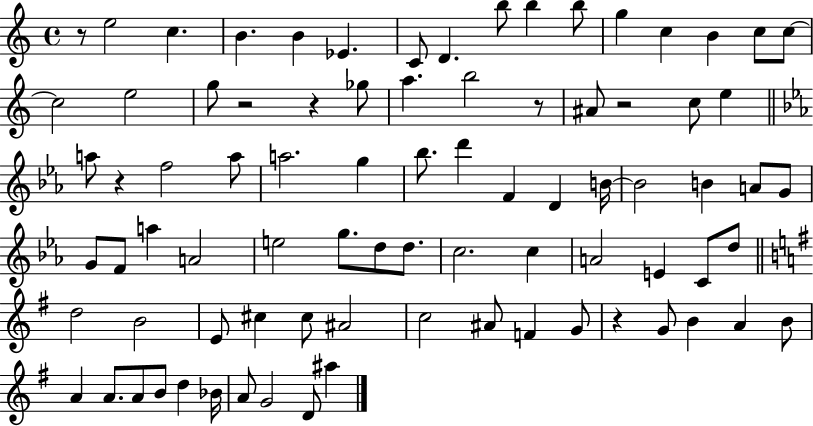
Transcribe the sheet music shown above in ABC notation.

X:1
T:
M:C
L:1/8
K:C
z e4 c3 | B3 B2 _E3 | C D3 b b2 b | g2 c2 B2 c c- |
c4 e4 | g z4 z2 _g | a3 b4 z | ^A z4 c e2 ||
K:Cm
=a z2 f4 =a | =a6 g2 | b3/2 d'2 F2 D2 =B/2- | =B4 =B2 =A G |
G F =a2 =A4 | =e4 g3/2 d d3/2 | c6 c2 | =A4 =E2 C d ||
K:Em
d4 B4 | E ^c2 ^c ^A4 | c4 ^A =F2 G | z2 G B2 A2 B |
A2 A3/2 A B d2 _B/2 | A G4 D ^a2 |]